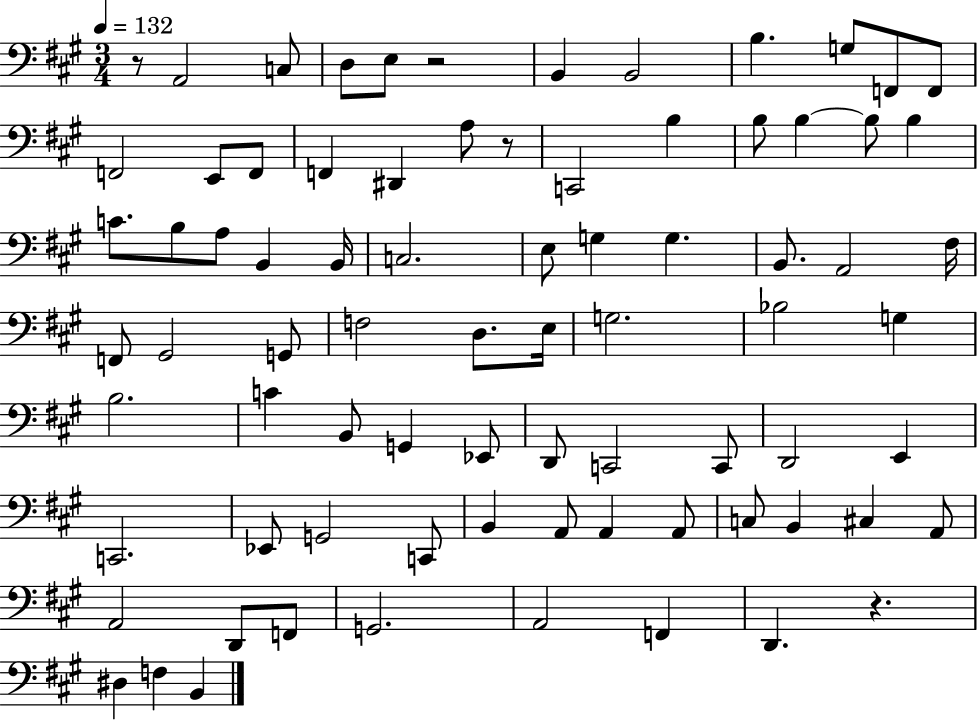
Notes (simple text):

R/e A2/h C3/e D3/e E3/e R/h B2/q B2/h B3/q. G3/e F2/e F2/e F2/h E2/e F2/e F2/q D#2/q A3/e R/e C2/h B3/q B3/e B3/q B3/e B3/q C4/e. B3/e A3/e B2/q B2/s C3/h. E3/e G3/q G3/q. B2/e. A2/h F#3/s F2/e G#2/h G2/e F3/h D3/e. E3/s G3/h. Bb3/h G3/q B3/h. C4/q B2/e G2/q Eb2/e D2/e C2/h C2/e D2/h E2/q C2/h. Eb2/e G2/h C2/e B2/q A2/e A2/q A2/e C3/e B2/q C#3/q A2/e A2/h D2/e F2/e G2/h. A2/h F2/q D2/q. R/q. D#3/q F3/q B2/q